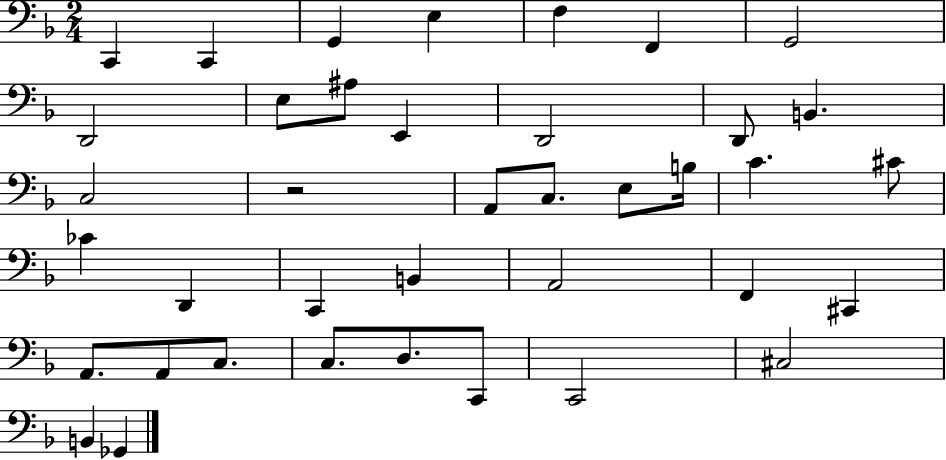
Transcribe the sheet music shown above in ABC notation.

X:1
T:
M:2/4
L:1/8
K:F clef=bass
C,,2 C,,2 | G,,2 E,2 | F,2 F,,2 | G,,4 |
D,,4 | E, ^A, E,,2 | D,,4 | D,, =B,,3 |
C,4 | z4 | A,, C,3/2 E, =B,/2 | C3 ^C |
_C2 D,,2 | C,,2 =B,,2 | A,,4 | F,,2 ^C,,2 |
A,,3/2 A,, C,3/2 | C,3/2 D,3/2 C,, | C,,4 | ^C,4 |
=B,,2 _G,,2 |]